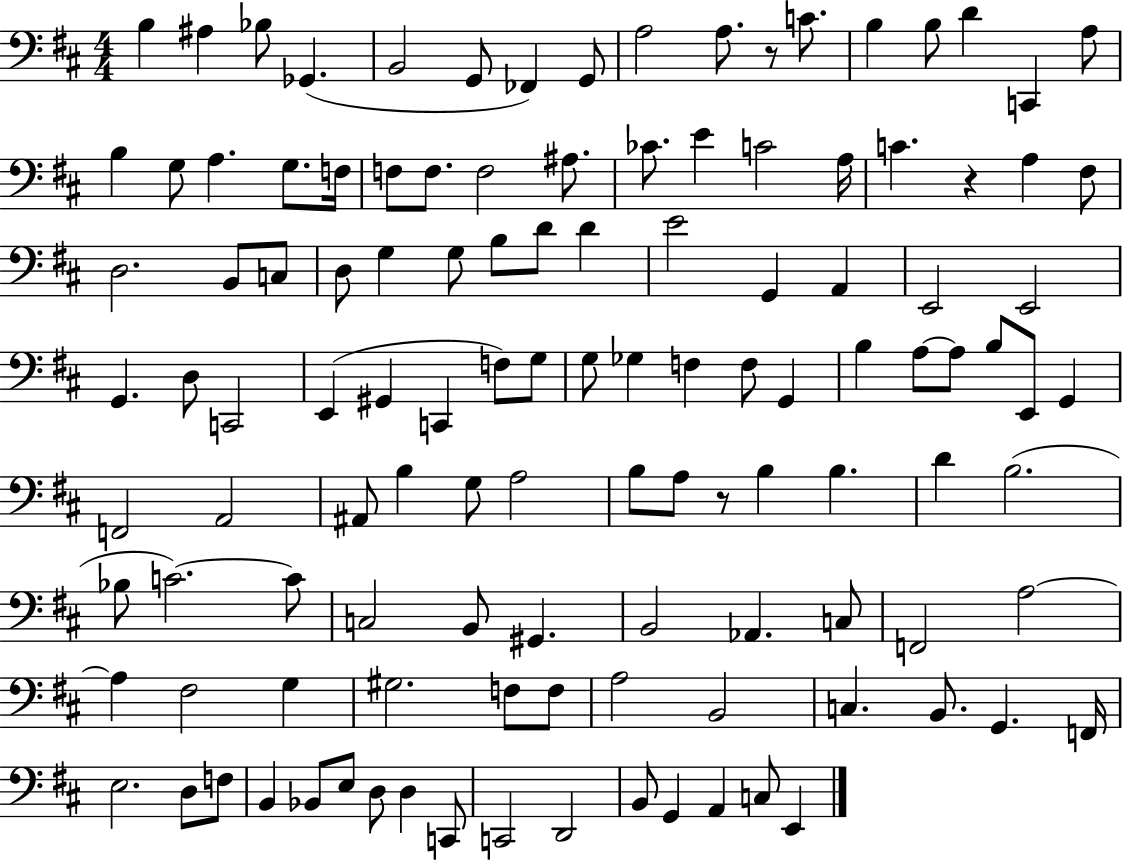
B3/q A#3/q Bb3/e Gb2/q. B2/h G2/e Fb2/q G2/e A3/h A3/e. R/e C4/e. B3/q B3/e D4/q C2/q A3/e B3/q G3/e A3/q. G3/e. F3/s F3/e F3/e. F3/h A#3/e. Cb4/e. E4/q C4/h A3/s C4/q. R/q A3/q F#3/e D3/h. B2/e C3/e D3/e G3/q G3/e B3/e D4/e D4/q E4/h G2/q A2/q E2/h E2/h G2/q. D3/e C2/h E2/q G#2/q C2/q F3/e G3/e G3/e Gb3/q F3/q F3/e G2/q B3/q A3/e A3/e B3/e E2/e G2/q F2/h A2/h A#2/e B3/q G3/e A3/h B3/e A3/e R/e B3/q B3/q. D4/q B3/h. Bb3/e C4/h. C4/e C3/h B2/e G#2/q. B2/h Ab2/q. C3/e F2/h A3/h A3/q F#3/h G3/q G#3/h. F3/e F3/e A3/h B2/h C3/q. B2/e. G2/q. F2/s E3/h. D3/e F3/e B2/q Bb2/e E3/e D3/e D3/q C2/e C2/h D2/h B2/e G2/q A2/q C3/e E2/q